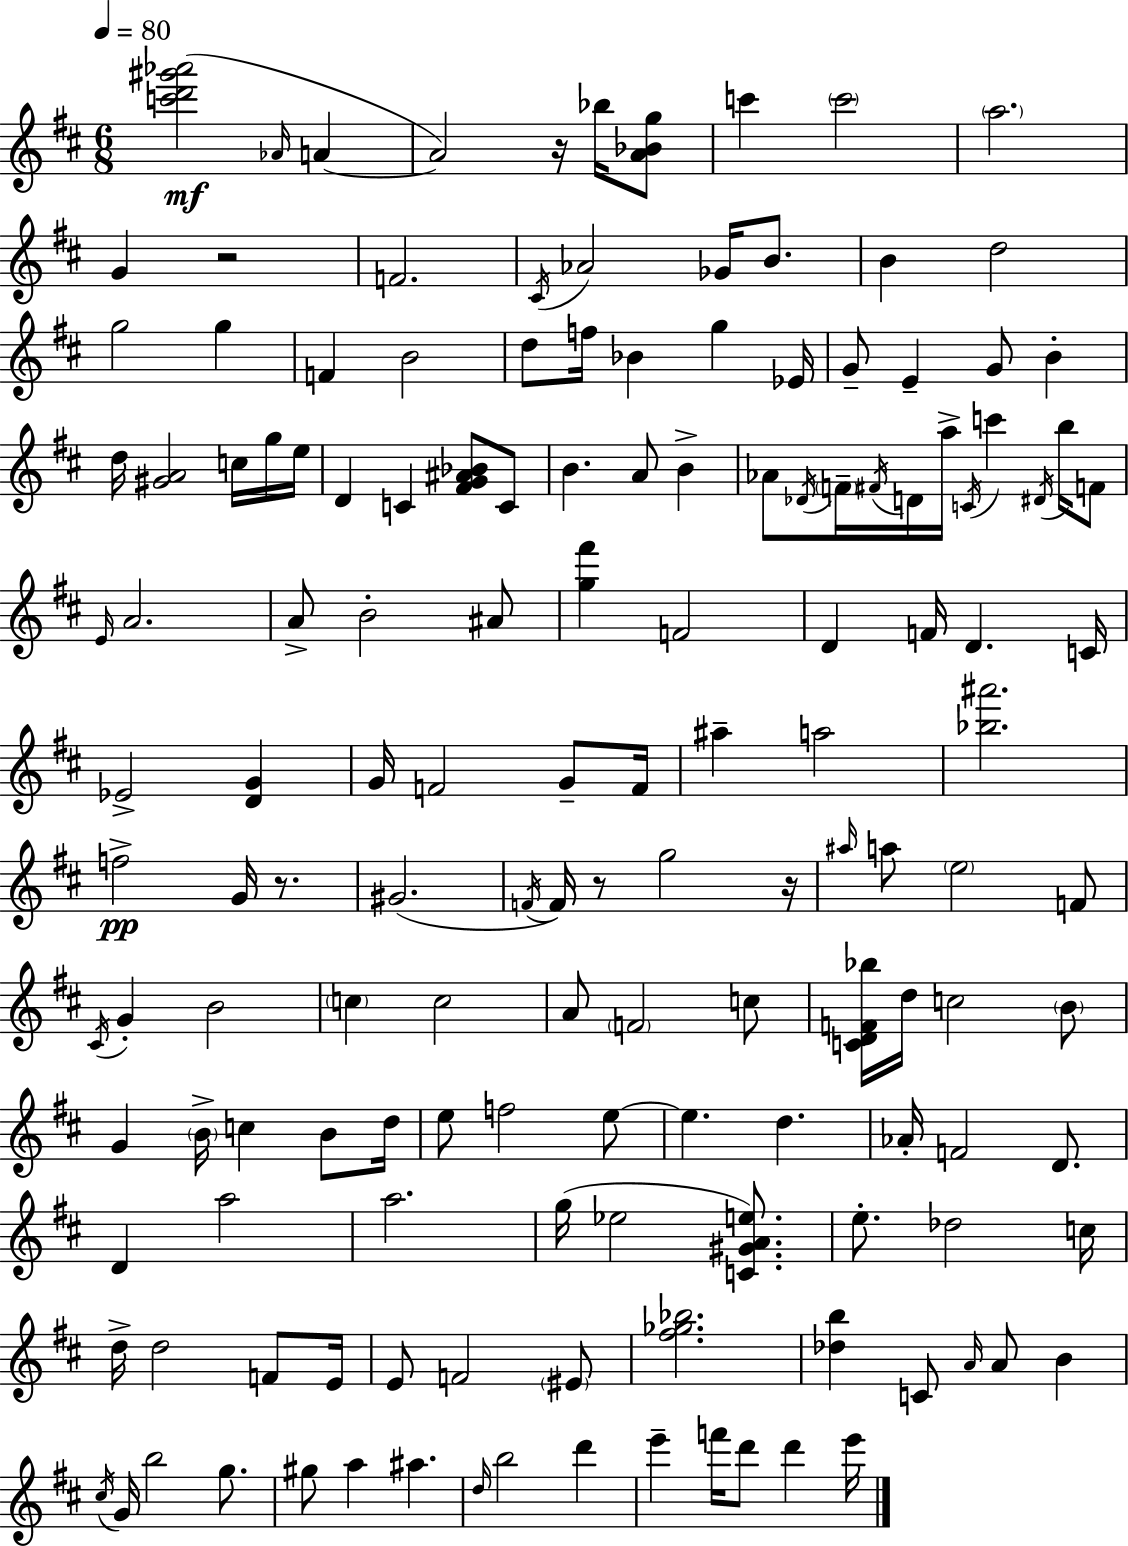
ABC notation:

X:1
T:
M:6/8
L:1/8
Q:1/4=80
K:D
(!mf![=c'd'^g'_a']4 {_A/2} =A2- | A4) z/2 _b/2 [A_Bg] | =c'2 =c'4 | a6 |
G2 z4 | =F6 | {/C/2} _A4 _G/2 B3/2 | B2 d4 |
g4 g2 | =F2 B4 | d =f/2 _B2 g2 _E/2 | !tenuto!G !tenuto!E2 G .B2 |
d/2 [^GA]4 =c/2 =g/2 e/2 | D2 =C2 [FG^A_B] =C | B3 A !accent!B2 | _A {/_D/2} !tenuto!=F/2 {/^F/2} =D/2 !accent!=a/2 {/=C/2} =c'2 {/^D/2} b/2 =F |
{E/2} A6 | !accent!A .B4 ^A | [gf']2 =F4 | D2 =F/2 D3 =C/2 |
!accent!_E4 [DG]2 | G/2 =F4 !tenuto!G =F/2 | !tenuto!^a2 =a4 | [_b^a']6 |
!pp!!accent!=f4 G/2 z3/2 | (^G6 | {/=F/2} =F/2) z g4 z/2 | {^a/2} =a e4 =F |
{/C/2} .G2 B4 | =c2 =c4 | A =F4 =c | [=CD=F_b]/2 d/2 =c4 =B |
G2 !accent!B/2 =c2 B d/2 | e =f4 e- | e3 d3 | ._A/2 =F4 D3/2 |
D2 a4 | a6 | (g/2 _e4 [=C^GA=e]3/2) | .e3/2 _d4 =c/2 |
!accent!d/2 d4 =F E/2 | E =F4 ^E | [f_g_b]6 | [_db]2 =C {A/2} A B2 |
{/c/2} G/2 b4 g3/2 | ^g a2 ^a3 | {d/2} b4 d'2 | !tenuto!e'2 =f'/2 d' d'2 e'/2 |]